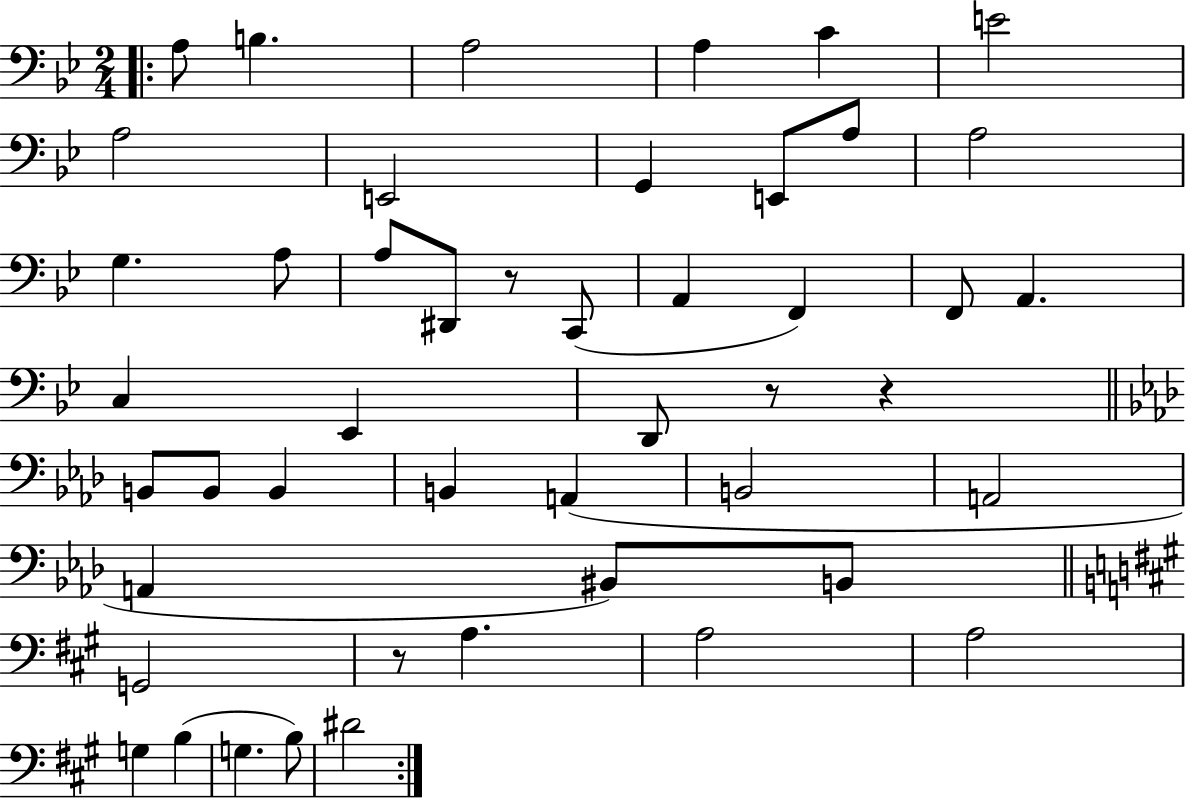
X:1
T:
M:2/4
L:1/8
K:Bb clef=bass
|: A, =B,3 | A,4 | A,2 C2 | =E4 |
A,4 | =E,,4 | G,,2 =E,, A, | A,4 |
G,3 A, | A, ^D,, z (C,, | A,,2 F,,2) | F,, A,,3 |
C,2 E,,2 | D,, z z2 ||
K:Fm clef=bass
=B,, =B,, =B,,2 | =B,,2 (=A,,2 | =B,,4 | =A,,4 |
=A,,2 ^B,,) =B,, ||
K:A clef=bass
=G,,4 | z A,3 | A,4 | A,4 |
=G,2 (B,2 | =G,3 B,) | ^D4 :|